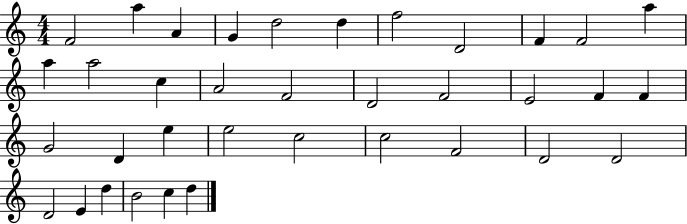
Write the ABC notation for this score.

X:1
T:
M:4/4
L:1/8
K:C
F4 a2 A2 | G2 d4 d2 | f4 D4 | F2 F4 a2 |
a2 a4 c2 | A4 F4 | D4 F4 | E4 F2 F2 |
G4 D2 e2 | e4 c4 | c4 F4 | D4 D4 |
D4 E2 d2 | B4 c2 d2 |]